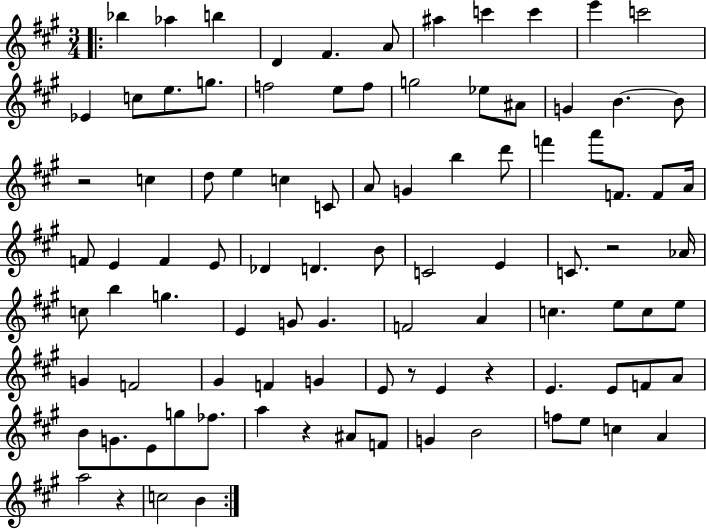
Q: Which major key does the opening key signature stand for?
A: A major